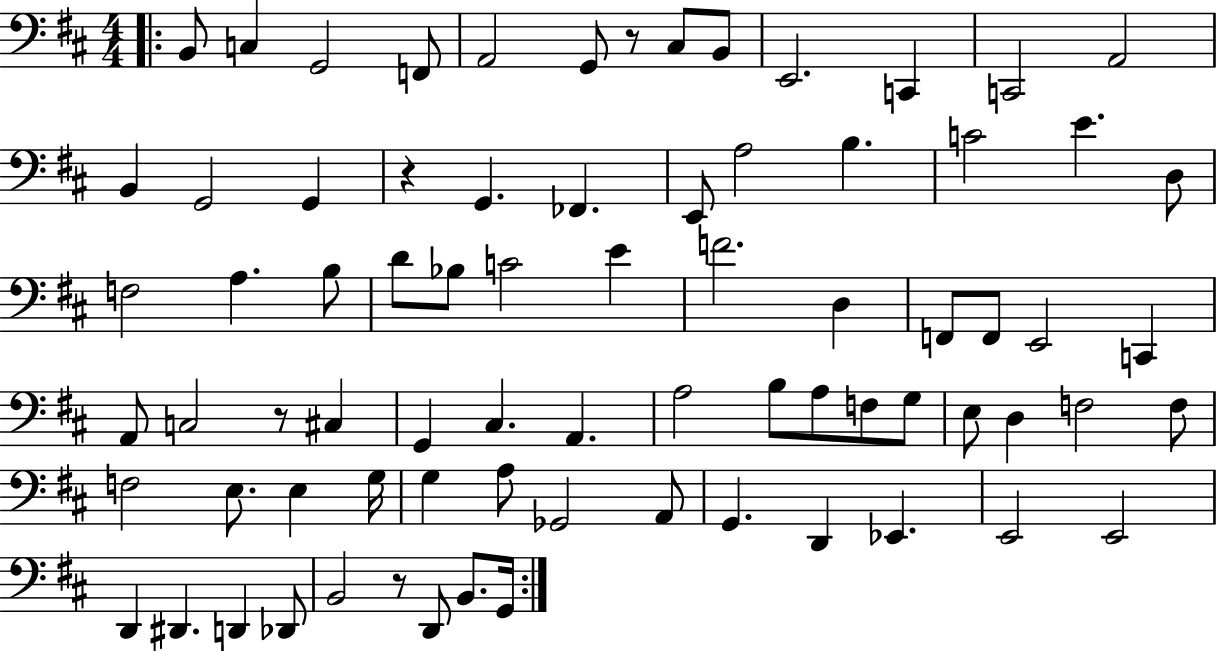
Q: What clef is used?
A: bass